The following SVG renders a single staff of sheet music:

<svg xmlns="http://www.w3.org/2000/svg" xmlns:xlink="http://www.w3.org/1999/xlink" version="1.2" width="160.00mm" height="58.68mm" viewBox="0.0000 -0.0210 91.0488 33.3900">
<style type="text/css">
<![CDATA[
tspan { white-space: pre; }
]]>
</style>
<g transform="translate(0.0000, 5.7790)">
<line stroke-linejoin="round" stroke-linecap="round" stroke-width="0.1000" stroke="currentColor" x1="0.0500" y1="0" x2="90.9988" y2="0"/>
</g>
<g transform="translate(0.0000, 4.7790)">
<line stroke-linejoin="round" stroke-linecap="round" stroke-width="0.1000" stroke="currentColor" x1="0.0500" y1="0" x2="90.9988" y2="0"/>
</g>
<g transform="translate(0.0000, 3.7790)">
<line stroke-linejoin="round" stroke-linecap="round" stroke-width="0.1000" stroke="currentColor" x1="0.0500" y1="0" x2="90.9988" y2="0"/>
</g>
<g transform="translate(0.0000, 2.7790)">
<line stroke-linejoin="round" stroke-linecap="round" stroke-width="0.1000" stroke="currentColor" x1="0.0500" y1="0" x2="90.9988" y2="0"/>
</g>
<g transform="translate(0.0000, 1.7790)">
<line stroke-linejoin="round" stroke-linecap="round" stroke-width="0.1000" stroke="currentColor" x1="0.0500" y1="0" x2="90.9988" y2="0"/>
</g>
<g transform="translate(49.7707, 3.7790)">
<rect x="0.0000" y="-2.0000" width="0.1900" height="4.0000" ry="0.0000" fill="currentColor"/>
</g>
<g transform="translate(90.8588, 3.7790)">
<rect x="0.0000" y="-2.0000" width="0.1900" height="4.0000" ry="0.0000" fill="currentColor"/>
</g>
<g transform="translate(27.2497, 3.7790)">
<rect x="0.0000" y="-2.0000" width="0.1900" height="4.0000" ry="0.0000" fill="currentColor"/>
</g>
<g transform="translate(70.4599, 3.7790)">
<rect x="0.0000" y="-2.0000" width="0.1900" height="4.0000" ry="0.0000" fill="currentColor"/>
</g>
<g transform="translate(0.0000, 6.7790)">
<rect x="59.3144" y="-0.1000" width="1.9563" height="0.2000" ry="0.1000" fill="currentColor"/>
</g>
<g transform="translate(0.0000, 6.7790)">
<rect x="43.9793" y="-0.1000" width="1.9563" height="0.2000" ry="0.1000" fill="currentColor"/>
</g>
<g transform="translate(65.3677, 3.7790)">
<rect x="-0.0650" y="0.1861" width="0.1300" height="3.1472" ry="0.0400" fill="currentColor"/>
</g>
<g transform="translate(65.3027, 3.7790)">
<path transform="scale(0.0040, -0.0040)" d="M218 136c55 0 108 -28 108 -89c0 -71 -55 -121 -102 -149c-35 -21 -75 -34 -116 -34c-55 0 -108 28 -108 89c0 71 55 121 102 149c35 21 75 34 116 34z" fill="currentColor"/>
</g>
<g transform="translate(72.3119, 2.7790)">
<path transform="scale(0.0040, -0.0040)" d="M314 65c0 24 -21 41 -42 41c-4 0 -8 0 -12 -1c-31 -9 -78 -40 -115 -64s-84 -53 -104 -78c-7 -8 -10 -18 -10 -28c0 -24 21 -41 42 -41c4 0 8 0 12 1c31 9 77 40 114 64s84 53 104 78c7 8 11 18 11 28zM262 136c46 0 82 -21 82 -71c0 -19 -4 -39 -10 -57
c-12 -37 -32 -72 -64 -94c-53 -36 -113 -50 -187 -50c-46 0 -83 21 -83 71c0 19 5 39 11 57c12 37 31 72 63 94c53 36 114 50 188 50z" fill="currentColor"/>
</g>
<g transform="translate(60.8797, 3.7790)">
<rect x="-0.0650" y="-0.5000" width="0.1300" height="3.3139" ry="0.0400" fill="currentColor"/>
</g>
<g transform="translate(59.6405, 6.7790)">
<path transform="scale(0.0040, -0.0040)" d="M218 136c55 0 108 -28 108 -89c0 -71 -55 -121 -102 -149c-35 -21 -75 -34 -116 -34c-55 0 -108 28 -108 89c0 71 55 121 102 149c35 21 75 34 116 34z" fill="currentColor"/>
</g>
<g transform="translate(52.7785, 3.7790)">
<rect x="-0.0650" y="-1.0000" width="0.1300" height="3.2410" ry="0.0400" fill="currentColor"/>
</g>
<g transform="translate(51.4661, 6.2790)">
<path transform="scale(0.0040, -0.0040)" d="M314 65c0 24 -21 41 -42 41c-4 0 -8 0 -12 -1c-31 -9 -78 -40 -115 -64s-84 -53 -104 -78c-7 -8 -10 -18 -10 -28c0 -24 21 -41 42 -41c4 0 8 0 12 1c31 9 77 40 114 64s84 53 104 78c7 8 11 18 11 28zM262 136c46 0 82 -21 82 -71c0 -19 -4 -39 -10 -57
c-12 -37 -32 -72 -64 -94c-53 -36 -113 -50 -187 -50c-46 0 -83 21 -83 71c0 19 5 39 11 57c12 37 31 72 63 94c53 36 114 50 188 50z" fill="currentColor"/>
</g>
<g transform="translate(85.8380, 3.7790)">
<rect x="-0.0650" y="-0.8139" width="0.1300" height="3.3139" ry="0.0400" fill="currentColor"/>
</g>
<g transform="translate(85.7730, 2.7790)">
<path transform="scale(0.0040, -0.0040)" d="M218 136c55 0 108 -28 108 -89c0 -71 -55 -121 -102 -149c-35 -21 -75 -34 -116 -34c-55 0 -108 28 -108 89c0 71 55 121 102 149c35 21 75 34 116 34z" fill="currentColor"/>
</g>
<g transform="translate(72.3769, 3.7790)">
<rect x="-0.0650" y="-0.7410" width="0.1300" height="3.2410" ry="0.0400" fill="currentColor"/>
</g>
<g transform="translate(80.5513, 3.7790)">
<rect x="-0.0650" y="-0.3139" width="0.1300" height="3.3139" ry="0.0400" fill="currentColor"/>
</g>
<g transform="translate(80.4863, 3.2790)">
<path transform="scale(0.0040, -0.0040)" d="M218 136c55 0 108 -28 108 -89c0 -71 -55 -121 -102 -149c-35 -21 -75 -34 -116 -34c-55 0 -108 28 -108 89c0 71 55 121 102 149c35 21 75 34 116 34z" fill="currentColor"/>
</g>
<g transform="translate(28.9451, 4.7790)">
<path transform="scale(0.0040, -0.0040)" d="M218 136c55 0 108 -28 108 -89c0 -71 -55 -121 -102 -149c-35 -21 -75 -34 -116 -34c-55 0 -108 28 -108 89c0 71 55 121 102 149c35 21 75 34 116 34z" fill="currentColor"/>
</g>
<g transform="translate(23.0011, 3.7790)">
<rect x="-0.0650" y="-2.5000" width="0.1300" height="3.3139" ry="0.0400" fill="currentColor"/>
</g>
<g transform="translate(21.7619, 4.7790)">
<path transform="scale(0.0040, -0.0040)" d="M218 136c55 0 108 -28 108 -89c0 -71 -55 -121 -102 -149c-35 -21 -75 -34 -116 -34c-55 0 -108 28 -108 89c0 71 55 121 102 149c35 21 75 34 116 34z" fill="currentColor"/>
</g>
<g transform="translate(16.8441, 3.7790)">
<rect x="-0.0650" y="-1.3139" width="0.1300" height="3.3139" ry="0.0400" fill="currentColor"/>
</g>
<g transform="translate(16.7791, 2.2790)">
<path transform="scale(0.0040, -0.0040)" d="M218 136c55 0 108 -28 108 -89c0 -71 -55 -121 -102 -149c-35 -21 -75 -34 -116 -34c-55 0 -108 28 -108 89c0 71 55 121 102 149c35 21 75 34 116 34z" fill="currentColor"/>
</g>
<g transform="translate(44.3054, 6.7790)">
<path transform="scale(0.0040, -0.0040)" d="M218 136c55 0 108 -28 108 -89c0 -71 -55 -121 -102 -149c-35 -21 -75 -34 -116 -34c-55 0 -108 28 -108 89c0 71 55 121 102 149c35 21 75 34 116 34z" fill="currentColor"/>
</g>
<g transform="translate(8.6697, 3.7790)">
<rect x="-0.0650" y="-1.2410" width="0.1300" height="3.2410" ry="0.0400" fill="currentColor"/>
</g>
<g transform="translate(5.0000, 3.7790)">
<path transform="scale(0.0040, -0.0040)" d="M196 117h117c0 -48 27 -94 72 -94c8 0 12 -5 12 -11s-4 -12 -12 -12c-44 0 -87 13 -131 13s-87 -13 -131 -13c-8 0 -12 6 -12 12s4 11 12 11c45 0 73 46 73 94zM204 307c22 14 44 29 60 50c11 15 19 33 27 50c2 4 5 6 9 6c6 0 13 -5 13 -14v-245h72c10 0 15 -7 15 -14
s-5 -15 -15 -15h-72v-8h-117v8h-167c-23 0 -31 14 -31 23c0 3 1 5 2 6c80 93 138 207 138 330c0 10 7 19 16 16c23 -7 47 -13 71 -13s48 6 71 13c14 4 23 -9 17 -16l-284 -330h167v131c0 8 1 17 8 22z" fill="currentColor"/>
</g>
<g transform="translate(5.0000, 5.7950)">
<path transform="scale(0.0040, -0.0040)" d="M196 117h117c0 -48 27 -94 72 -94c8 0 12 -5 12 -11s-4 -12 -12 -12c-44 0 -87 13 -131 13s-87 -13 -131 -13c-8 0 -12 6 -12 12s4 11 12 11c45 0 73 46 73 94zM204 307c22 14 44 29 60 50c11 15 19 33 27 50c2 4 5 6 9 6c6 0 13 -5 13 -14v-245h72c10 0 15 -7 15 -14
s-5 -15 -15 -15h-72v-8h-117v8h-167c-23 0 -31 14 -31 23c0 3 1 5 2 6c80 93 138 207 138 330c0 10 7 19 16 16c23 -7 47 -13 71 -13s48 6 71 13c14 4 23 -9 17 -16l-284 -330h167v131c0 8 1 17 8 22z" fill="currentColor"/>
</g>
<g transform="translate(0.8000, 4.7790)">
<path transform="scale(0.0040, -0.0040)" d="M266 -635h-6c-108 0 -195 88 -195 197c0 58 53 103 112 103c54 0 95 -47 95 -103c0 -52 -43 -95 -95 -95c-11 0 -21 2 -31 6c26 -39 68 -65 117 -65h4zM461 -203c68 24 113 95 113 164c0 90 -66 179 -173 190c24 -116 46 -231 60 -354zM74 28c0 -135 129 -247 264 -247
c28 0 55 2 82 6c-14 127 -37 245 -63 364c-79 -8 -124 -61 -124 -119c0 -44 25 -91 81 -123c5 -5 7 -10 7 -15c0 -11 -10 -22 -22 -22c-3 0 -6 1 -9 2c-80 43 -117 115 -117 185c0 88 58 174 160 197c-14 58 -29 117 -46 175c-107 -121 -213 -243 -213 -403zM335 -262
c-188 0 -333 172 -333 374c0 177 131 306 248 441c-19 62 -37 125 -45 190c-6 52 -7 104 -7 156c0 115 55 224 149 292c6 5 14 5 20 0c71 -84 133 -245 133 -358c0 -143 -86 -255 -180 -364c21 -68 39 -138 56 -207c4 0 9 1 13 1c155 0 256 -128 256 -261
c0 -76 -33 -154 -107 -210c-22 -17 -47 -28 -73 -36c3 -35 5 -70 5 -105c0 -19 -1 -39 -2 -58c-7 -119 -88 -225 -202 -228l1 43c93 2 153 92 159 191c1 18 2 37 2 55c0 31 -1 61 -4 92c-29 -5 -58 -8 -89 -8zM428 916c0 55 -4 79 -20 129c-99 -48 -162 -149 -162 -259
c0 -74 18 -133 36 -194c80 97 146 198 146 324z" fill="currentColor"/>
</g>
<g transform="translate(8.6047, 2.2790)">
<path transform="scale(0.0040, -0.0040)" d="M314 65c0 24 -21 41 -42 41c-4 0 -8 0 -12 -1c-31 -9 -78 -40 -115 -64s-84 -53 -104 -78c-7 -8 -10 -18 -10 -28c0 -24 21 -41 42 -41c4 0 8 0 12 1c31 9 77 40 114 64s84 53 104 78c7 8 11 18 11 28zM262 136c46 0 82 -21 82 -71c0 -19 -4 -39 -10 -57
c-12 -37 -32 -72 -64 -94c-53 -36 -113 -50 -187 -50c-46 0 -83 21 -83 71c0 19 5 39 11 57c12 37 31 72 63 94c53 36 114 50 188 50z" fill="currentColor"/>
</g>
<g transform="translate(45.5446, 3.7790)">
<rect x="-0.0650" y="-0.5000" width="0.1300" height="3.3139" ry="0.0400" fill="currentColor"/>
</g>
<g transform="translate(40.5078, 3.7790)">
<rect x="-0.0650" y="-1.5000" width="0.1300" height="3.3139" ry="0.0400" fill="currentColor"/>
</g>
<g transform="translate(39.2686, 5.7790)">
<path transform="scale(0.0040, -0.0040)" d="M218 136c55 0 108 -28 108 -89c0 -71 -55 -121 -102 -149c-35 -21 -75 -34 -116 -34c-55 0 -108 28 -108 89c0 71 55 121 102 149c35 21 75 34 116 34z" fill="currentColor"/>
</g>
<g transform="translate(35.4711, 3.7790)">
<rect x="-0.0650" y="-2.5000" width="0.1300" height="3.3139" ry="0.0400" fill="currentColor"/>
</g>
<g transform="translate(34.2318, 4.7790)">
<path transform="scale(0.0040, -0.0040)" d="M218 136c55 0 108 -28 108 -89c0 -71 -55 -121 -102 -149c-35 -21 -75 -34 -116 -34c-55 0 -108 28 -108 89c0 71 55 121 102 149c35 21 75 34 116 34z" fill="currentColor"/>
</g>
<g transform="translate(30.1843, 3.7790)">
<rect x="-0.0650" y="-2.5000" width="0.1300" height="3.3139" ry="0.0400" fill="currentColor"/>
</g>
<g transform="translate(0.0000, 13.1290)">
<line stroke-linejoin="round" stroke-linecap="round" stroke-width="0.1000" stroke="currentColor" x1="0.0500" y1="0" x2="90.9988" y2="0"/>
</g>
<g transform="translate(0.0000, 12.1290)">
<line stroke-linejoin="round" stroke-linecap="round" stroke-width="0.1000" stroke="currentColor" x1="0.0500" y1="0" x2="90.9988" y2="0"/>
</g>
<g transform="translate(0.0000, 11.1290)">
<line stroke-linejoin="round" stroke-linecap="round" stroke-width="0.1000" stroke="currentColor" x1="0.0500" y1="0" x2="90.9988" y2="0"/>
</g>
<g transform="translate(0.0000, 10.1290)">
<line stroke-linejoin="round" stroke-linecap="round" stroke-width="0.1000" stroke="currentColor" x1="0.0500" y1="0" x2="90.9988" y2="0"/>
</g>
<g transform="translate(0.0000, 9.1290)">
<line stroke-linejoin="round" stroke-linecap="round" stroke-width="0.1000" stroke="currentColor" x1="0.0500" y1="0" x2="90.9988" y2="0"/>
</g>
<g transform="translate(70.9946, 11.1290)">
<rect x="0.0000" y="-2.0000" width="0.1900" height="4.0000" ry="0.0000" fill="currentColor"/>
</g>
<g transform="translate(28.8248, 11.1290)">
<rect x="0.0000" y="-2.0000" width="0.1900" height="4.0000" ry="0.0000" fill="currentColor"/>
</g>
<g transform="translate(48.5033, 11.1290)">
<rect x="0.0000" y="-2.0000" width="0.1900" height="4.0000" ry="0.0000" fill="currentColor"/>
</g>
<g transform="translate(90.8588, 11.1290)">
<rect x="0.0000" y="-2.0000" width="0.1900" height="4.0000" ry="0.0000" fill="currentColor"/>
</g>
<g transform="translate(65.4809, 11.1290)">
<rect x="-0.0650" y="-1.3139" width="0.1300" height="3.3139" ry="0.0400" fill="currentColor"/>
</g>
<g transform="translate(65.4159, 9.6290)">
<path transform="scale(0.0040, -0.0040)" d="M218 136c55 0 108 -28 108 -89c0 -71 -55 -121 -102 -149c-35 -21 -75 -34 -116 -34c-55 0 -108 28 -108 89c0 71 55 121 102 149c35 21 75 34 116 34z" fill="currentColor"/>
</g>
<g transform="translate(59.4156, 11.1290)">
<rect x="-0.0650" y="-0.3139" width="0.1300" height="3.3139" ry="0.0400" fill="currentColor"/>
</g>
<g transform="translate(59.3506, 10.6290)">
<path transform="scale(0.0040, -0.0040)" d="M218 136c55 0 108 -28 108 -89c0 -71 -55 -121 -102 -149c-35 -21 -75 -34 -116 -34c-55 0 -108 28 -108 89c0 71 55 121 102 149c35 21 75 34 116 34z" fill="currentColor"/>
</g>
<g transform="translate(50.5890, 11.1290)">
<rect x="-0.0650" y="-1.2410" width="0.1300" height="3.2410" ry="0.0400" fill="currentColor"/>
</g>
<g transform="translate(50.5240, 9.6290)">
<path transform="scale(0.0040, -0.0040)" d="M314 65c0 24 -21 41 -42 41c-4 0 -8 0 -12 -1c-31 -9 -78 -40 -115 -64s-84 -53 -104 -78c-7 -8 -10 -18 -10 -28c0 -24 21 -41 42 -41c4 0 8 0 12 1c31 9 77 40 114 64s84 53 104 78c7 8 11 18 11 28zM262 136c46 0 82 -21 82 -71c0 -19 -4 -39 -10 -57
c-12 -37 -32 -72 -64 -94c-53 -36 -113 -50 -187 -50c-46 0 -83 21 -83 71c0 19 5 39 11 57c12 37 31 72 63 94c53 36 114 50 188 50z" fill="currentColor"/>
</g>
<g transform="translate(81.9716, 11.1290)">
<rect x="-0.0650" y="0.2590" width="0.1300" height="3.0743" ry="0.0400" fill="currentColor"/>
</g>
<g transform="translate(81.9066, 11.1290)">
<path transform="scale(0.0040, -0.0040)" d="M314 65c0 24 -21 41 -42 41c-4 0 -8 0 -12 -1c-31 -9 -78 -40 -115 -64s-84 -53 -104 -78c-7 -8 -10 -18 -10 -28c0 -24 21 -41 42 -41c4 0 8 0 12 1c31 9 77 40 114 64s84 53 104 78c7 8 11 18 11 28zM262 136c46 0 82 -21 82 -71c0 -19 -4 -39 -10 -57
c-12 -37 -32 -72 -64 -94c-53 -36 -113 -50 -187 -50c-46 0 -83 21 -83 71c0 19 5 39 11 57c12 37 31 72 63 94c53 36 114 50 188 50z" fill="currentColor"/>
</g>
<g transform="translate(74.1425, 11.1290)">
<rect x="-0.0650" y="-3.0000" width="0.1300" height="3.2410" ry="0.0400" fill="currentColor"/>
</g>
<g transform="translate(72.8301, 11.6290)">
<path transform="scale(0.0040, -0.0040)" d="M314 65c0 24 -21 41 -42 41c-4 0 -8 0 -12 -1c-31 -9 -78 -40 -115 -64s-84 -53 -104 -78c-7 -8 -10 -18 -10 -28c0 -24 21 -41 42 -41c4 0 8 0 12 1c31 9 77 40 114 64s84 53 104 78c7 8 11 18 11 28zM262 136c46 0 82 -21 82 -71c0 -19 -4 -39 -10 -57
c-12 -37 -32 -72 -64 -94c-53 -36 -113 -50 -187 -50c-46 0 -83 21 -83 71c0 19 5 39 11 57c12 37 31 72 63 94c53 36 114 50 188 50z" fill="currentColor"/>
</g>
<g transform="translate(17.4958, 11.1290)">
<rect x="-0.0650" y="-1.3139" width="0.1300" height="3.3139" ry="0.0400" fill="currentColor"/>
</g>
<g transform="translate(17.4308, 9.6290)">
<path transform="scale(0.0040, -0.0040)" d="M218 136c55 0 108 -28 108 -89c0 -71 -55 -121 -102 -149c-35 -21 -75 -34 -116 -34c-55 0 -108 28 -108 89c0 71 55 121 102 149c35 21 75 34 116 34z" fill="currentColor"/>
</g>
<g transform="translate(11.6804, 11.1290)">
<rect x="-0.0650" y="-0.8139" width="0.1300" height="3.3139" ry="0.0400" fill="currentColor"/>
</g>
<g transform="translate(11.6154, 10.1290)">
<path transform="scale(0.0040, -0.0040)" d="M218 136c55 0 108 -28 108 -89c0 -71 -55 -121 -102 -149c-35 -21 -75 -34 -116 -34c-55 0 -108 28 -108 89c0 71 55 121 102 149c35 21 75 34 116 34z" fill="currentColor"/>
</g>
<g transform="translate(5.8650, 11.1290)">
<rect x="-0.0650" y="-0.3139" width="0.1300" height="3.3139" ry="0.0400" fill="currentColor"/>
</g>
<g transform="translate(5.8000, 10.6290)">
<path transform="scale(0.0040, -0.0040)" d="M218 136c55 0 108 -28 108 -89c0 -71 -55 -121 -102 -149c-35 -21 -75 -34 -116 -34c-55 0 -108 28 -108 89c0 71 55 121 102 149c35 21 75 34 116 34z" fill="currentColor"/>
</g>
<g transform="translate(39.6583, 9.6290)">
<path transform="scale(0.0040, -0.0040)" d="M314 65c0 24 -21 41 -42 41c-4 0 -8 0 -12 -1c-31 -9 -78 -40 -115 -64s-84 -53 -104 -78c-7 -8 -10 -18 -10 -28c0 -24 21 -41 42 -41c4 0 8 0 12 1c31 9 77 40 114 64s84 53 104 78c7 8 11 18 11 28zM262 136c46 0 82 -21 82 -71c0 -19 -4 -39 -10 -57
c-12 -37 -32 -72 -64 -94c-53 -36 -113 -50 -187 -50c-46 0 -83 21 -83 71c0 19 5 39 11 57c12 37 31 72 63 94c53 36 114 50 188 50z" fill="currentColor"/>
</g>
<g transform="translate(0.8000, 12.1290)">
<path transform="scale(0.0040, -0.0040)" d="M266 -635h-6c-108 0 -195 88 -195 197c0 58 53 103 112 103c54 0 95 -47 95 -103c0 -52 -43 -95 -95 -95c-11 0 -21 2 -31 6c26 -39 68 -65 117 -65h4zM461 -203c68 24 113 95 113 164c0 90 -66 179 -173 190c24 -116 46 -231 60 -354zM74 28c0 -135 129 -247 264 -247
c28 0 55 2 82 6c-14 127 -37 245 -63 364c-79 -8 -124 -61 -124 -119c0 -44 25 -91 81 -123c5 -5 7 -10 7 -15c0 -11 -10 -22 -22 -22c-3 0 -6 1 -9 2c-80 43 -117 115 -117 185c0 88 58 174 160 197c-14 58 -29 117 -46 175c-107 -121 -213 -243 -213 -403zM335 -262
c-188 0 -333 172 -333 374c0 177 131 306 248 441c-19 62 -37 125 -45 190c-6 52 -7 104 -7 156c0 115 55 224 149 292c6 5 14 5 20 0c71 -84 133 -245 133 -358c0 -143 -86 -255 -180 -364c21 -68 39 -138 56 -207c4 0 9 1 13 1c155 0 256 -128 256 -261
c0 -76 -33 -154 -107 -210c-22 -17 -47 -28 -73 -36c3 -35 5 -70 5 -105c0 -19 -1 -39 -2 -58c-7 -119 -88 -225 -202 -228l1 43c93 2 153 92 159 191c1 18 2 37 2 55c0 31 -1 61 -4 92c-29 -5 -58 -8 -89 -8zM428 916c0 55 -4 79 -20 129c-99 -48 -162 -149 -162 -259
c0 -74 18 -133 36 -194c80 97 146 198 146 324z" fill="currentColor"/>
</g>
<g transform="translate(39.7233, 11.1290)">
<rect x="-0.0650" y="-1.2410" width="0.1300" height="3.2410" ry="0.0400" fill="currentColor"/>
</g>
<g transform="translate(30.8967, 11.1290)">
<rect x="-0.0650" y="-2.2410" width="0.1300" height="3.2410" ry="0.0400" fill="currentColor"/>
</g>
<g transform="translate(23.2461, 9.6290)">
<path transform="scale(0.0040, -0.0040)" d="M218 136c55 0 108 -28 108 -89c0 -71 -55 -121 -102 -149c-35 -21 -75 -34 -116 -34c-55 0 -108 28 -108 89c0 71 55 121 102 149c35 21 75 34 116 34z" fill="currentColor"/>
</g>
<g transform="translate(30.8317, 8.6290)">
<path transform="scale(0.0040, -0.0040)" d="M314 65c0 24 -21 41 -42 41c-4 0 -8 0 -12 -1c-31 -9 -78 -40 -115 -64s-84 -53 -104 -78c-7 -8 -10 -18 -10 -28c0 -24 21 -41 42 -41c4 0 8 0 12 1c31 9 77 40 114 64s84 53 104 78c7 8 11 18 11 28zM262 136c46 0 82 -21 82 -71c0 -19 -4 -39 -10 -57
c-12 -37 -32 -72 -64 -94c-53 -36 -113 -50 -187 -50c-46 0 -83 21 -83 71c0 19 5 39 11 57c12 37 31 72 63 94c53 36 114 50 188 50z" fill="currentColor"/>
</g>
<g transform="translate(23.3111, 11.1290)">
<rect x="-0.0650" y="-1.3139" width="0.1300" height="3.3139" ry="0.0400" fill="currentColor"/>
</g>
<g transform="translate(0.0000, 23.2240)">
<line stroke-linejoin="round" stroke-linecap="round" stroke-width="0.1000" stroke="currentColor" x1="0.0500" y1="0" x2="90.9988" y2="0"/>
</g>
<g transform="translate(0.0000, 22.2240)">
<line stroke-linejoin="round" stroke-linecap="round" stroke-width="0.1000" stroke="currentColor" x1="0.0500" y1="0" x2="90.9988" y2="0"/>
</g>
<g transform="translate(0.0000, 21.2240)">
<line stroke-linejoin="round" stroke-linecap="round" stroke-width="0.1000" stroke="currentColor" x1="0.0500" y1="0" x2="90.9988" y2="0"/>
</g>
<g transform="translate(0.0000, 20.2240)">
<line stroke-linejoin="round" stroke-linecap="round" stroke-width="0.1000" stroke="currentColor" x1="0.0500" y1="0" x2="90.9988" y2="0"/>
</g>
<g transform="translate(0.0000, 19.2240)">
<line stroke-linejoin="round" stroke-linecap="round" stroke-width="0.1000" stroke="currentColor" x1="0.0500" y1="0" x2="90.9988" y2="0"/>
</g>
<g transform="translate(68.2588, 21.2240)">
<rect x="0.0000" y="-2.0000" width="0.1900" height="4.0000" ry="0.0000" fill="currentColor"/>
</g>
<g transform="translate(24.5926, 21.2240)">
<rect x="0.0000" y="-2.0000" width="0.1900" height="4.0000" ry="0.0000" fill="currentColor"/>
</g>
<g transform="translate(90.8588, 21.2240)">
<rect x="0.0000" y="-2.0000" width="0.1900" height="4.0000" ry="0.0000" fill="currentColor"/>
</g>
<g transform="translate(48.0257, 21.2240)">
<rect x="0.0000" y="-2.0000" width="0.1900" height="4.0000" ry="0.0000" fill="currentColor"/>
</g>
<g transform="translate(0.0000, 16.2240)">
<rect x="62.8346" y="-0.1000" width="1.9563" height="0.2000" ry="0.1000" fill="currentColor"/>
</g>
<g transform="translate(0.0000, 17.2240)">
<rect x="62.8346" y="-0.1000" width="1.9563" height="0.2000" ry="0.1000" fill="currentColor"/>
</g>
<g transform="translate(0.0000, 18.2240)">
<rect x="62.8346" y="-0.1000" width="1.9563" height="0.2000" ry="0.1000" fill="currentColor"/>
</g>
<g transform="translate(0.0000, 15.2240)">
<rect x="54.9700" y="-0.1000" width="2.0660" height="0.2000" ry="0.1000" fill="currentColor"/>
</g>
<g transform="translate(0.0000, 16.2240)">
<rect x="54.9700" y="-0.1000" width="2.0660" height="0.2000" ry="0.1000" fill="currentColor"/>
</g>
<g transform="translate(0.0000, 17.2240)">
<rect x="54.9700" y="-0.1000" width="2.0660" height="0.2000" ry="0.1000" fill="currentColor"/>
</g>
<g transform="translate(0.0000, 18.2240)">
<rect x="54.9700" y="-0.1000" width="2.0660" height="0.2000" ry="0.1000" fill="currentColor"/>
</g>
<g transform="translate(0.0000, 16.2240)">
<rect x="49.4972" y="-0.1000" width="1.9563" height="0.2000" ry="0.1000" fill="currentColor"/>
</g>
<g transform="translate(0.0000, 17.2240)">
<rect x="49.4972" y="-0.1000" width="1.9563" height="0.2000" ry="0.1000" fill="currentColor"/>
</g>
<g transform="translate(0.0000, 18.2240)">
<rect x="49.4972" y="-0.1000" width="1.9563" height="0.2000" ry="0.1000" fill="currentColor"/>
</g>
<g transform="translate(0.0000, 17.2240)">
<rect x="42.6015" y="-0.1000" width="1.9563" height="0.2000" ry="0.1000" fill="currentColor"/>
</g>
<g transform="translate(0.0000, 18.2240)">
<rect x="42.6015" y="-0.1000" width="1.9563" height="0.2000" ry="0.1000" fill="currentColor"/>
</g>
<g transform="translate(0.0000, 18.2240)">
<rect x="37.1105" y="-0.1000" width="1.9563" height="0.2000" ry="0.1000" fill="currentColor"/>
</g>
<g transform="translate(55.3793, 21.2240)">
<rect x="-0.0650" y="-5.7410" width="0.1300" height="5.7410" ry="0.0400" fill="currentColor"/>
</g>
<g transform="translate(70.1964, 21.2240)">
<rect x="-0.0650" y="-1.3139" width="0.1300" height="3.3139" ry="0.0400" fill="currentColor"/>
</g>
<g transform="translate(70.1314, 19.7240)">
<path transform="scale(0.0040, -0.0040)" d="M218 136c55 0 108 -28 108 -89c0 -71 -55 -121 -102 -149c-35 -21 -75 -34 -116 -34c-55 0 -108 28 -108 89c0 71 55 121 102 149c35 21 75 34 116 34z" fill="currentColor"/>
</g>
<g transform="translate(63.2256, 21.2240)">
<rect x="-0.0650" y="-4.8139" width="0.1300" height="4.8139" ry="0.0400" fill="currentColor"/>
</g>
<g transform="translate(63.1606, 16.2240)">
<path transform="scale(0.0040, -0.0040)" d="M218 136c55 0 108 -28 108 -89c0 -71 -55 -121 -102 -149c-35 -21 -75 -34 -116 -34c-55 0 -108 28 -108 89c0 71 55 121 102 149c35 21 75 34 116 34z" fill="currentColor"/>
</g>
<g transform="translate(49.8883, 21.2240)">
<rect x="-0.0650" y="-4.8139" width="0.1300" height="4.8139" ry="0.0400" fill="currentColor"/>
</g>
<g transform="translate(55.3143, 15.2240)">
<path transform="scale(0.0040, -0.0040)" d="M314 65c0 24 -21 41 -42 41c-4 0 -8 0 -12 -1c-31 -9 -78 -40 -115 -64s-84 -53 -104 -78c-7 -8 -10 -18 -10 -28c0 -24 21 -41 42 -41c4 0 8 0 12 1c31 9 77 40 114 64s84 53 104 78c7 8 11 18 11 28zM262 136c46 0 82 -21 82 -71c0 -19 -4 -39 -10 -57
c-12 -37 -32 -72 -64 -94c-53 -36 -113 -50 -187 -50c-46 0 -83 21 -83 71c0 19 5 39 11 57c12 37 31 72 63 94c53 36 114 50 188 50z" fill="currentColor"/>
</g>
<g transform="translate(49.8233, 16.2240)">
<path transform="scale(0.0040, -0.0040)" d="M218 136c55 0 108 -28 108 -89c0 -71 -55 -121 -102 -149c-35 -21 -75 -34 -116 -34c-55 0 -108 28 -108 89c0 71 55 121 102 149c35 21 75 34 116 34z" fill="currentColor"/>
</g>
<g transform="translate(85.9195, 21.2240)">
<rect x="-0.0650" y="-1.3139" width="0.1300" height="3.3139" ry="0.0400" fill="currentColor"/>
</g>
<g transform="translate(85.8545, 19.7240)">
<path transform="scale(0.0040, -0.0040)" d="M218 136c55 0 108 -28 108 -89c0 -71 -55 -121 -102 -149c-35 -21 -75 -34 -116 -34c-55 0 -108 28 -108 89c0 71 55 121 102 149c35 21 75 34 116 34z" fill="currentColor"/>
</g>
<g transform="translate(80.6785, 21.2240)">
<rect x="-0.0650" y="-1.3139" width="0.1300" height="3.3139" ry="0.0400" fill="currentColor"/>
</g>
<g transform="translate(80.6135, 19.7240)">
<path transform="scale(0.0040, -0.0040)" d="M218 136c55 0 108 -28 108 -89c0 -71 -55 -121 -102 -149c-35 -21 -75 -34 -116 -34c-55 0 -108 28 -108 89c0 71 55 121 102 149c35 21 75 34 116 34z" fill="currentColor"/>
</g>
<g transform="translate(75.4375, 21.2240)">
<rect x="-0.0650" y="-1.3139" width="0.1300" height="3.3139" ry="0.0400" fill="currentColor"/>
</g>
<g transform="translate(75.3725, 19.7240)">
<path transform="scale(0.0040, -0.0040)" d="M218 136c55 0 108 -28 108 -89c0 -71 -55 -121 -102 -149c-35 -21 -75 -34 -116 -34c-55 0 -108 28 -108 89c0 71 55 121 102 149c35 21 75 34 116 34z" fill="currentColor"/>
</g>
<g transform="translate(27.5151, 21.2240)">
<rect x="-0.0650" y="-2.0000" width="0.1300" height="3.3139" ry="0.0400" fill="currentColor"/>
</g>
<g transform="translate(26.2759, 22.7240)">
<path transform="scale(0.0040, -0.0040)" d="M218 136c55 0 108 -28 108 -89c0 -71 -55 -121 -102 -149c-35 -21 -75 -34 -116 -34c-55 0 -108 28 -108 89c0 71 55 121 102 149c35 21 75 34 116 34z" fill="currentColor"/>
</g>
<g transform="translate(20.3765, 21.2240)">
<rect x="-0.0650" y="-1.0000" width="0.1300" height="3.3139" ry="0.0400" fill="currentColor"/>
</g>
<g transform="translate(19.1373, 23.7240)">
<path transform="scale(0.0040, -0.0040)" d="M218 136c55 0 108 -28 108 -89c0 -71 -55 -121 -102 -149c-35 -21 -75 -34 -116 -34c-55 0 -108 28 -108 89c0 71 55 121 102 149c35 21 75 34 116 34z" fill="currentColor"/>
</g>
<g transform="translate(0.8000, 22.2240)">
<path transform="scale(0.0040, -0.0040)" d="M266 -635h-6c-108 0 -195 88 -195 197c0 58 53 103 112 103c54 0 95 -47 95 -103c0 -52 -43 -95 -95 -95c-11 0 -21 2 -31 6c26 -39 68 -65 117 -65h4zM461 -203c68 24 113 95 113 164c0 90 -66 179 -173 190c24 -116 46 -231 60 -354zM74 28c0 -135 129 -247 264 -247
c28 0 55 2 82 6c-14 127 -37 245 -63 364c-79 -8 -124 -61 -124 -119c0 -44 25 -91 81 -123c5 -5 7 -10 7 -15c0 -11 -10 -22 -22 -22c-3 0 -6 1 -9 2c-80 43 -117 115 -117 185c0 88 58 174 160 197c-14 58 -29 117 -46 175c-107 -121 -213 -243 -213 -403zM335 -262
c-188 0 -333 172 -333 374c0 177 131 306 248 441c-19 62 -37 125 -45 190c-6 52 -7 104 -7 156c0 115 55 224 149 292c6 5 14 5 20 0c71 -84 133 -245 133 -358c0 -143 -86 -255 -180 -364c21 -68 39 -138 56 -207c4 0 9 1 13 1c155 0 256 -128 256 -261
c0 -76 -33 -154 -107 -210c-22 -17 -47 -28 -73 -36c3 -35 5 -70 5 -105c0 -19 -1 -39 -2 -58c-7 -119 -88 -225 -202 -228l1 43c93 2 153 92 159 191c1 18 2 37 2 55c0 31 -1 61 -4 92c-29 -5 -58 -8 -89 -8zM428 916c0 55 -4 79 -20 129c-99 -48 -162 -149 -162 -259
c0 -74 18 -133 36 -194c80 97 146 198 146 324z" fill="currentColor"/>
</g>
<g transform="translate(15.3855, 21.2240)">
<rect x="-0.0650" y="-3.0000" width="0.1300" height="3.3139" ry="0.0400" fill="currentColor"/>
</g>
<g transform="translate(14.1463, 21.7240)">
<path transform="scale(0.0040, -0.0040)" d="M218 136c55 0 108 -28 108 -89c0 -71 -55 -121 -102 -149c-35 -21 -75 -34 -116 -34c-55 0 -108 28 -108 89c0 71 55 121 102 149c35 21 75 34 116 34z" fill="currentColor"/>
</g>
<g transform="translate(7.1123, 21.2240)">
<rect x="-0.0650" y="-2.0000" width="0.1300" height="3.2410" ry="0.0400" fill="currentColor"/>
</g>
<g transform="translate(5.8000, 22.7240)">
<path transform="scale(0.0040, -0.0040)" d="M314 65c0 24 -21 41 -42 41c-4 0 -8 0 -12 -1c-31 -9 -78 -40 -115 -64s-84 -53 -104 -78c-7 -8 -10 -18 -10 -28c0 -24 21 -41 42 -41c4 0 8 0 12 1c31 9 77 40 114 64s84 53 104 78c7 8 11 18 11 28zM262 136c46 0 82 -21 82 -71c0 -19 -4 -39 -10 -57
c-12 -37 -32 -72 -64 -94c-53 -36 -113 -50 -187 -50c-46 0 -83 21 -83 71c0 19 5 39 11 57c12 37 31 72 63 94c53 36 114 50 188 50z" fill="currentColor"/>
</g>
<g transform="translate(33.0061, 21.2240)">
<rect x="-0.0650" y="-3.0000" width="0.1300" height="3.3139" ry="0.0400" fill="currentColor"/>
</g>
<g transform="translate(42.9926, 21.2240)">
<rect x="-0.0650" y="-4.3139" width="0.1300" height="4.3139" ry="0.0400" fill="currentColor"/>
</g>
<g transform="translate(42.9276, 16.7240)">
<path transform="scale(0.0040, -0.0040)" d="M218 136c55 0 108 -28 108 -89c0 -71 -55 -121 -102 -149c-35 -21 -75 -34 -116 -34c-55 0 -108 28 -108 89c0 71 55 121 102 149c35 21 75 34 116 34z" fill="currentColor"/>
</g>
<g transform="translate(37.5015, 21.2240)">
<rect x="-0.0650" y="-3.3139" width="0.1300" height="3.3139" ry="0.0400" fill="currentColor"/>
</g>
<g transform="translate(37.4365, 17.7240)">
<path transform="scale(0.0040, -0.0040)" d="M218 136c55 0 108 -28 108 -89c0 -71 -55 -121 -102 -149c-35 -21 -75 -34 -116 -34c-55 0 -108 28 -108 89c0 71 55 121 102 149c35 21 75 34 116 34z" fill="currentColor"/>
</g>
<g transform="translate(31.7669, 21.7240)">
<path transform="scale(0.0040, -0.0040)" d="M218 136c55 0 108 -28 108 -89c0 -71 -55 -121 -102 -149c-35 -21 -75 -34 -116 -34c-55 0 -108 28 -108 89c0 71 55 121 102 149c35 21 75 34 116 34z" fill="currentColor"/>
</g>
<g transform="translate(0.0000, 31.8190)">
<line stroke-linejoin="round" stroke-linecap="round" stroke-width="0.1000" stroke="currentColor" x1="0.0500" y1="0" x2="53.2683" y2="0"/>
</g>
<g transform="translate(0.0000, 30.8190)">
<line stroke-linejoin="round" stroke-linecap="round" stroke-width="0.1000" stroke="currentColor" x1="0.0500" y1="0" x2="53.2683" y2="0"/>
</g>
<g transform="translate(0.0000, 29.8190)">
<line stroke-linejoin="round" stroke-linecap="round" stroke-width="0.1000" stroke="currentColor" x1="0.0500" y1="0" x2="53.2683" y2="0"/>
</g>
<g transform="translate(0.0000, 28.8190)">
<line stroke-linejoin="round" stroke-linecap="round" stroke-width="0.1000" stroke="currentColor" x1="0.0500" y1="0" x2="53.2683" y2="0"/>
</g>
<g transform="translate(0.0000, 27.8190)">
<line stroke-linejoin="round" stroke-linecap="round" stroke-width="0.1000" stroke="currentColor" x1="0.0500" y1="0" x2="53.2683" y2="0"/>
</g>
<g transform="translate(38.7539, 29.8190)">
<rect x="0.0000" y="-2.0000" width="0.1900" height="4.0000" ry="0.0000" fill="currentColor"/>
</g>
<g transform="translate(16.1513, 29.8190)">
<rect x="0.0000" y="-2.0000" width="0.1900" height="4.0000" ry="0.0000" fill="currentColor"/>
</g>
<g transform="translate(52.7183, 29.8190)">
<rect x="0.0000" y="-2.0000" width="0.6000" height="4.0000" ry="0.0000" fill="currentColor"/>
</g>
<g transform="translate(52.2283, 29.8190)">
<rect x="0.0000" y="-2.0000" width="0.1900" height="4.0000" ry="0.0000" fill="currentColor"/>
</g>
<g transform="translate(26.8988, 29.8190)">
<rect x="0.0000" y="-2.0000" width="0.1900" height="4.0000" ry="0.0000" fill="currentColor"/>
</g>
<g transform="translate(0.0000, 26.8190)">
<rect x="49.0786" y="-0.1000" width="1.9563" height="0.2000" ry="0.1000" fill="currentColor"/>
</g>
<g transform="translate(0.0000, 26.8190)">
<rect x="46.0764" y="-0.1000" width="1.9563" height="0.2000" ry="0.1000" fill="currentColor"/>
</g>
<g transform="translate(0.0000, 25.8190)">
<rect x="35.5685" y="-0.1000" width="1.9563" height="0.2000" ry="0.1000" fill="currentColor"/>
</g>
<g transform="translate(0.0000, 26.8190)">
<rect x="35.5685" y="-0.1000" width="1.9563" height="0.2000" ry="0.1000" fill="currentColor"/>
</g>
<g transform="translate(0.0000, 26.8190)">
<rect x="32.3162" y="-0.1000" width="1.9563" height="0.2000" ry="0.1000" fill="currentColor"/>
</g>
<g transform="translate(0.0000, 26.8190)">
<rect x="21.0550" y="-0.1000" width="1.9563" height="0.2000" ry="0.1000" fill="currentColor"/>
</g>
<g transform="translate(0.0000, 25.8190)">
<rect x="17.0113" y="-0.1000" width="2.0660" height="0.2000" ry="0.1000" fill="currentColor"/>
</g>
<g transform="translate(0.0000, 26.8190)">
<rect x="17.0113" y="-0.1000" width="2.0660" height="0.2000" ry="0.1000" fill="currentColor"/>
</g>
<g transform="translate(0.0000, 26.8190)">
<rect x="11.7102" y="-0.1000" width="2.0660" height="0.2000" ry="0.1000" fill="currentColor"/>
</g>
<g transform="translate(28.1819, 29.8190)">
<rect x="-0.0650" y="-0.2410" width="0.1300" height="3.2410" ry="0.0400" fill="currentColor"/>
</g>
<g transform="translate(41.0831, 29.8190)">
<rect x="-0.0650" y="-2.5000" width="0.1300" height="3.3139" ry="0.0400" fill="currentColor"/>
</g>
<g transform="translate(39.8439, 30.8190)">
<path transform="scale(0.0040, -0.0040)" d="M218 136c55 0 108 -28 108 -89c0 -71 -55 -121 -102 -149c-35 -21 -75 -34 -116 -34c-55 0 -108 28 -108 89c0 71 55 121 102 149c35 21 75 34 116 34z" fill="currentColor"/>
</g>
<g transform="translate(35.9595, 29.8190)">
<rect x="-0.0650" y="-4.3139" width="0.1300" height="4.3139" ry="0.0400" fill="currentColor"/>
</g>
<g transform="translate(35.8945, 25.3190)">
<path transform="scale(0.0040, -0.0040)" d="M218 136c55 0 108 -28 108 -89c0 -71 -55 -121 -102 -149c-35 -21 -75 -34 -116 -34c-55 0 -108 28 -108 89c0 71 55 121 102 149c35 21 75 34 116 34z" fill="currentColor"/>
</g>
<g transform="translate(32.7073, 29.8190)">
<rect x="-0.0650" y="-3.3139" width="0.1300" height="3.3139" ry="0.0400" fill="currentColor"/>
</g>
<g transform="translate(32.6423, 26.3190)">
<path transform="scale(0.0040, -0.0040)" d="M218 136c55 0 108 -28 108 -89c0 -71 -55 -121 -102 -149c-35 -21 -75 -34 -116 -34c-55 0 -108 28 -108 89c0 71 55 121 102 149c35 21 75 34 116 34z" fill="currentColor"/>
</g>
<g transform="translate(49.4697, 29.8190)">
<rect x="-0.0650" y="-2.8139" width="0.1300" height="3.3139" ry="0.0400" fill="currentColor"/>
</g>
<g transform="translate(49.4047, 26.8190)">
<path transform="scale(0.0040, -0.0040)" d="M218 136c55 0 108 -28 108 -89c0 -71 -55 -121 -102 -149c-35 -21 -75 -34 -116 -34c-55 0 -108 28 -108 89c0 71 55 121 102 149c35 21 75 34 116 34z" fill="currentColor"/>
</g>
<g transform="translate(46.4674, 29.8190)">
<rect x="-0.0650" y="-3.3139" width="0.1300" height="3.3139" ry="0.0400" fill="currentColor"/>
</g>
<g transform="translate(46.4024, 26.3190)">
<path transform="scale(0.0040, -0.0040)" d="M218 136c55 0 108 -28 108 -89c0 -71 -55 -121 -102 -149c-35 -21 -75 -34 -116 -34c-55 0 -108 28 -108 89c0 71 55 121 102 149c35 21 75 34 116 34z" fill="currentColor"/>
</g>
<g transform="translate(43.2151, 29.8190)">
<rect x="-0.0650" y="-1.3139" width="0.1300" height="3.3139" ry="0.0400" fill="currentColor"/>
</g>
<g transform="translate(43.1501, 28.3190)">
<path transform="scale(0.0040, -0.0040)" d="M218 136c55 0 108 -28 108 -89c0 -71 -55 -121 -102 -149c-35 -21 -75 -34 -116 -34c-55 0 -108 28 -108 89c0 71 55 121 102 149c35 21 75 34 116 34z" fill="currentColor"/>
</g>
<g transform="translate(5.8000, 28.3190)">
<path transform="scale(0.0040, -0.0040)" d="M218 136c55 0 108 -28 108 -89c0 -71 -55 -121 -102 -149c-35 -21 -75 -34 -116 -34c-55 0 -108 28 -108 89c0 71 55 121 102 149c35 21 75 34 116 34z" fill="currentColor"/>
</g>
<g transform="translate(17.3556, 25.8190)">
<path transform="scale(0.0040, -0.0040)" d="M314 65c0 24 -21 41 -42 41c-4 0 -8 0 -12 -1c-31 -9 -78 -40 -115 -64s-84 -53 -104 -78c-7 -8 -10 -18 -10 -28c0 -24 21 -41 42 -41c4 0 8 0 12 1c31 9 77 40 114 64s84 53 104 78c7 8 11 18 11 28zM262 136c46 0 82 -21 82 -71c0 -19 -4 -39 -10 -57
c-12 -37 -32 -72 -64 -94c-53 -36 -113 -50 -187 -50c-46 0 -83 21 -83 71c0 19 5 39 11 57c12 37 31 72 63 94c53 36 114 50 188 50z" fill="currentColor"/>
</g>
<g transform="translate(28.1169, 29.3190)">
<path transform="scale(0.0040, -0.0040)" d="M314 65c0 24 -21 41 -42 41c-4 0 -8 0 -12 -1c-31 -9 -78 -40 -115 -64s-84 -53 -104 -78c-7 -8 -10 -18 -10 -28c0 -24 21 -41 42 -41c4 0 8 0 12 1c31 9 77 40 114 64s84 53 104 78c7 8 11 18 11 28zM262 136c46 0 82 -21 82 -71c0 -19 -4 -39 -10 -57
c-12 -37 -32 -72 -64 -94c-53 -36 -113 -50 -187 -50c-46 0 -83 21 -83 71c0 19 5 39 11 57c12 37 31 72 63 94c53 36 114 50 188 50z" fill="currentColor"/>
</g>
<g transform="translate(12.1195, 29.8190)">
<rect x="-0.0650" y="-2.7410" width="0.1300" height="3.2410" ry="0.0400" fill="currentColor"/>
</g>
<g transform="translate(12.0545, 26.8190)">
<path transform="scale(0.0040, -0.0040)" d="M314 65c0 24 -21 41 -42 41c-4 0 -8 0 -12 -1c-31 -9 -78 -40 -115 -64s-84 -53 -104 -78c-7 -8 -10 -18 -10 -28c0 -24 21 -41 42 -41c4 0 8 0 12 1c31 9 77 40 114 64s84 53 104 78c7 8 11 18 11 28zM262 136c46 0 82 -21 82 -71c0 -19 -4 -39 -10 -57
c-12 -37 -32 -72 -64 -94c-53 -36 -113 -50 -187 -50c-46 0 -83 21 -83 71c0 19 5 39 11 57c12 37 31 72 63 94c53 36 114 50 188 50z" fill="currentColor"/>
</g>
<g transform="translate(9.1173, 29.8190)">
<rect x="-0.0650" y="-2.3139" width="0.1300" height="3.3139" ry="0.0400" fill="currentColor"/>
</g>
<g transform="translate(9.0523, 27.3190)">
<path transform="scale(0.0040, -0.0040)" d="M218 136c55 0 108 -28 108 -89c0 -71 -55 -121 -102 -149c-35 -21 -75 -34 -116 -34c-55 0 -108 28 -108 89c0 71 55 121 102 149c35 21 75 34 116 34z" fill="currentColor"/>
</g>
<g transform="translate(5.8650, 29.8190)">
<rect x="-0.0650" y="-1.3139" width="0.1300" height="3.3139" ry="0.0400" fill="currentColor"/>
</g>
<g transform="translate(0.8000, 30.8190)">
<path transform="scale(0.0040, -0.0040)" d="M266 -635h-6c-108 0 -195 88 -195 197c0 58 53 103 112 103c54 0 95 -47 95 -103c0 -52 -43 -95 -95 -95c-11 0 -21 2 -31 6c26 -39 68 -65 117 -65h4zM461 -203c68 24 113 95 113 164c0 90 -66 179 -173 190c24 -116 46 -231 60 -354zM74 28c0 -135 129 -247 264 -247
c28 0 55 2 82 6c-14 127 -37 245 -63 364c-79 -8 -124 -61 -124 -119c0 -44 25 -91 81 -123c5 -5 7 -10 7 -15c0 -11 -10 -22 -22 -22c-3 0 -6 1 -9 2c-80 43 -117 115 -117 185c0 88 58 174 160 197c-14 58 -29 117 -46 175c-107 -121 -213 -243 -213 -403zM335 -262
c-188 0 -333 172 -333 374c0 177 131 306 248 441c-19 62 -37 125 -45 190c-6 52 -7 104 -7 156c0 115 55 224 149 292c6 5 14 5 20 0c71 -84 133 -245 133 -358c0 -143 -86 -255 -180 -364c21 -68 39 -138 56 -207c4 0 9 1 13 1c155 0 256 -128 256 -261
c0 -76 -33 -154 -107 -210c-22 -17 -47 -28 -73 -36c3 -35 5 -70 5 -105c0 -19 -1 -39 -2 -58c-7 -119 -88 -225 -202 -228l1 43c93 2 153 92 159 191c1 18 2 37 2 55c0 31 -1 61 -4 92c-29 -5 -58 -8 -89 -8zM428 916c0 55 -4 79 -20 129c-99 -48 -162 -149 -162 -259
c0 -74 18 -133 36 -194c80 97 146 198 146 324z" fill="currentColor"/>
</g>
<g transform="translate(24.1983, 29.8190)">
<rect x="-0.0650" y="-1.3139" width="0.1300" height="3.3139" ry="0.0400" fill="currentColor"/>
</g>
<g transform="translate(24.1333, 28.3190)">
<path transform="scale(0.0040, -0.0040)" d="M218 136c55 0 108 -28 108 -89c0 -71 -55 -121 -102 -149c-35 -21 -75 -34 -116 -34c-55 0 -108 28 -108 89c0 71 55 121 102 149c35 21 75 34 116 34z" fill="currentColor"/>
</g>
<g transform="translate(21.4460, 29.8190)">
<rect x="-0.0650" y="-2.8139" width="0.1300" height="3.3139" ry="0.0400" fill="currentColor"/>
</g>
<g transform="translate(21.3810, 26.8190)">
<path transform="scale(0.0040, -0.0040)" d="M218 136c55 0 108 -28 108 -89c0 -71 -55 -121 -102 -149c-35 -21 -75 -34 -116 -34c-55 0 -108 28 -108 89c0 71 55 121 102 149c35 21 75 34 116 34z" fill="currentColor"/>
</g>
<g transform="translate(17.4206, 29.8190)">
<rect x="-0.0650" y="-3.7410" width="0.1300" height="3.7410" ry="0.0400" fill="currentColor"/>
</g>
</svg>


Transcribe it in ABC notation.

X:1
T:
M:4/4
L:1/8
K:C
e4 e2 G2 | G2 G2 E2 C2 | D4 C2 B2 | d4 c2 d2 |
c2 d2 e2 e2 | g4 e4 | e4 c2 e2 | A4 B4 |
F4 A2 D2 | F2 A2 b2 d'2 | e'2 g'4 e'2 | e2 e2 e2 e2 |
e2 g2 a4 | c'4 a2 e2 | c4 b2 d'2 | G2 e2 b2 a2 |]